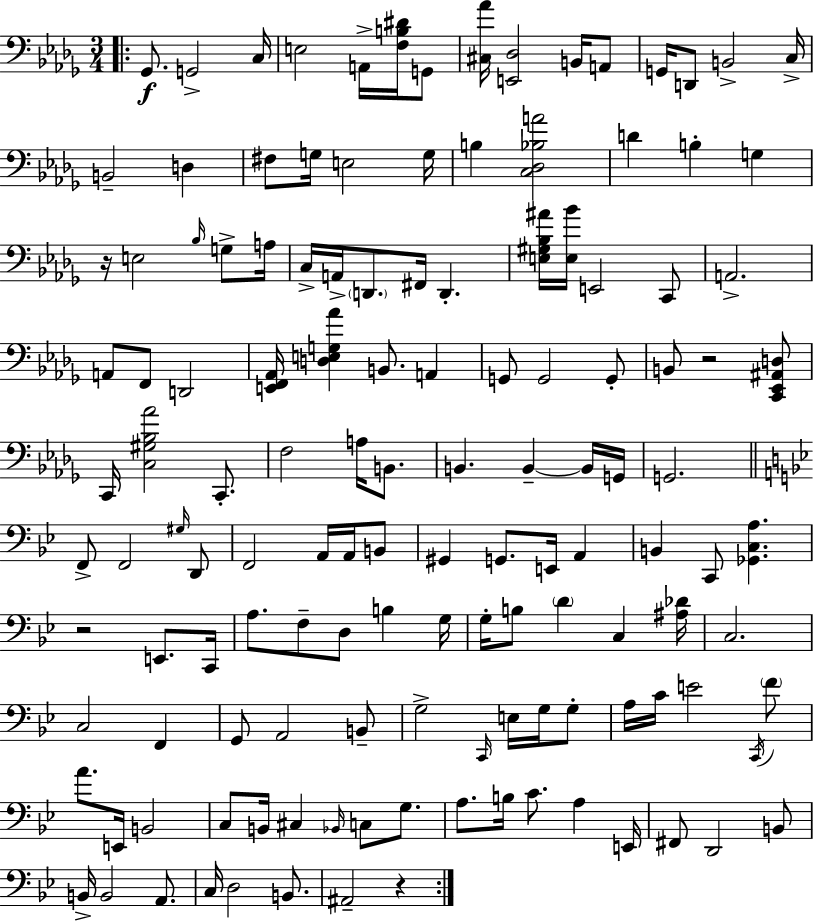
Gb2/e. G2/h C3/s E3/h A2/s [F3,B3,D#4]/s G2/e [C#3,Ab4]/s [E2,Db3]/h B2/s A2/e G2/s D2/e B2/h C3/s B2/h D3/q F#3/e G3/s E3/h G3/s B3/q [C3,Db3,Bb3,A4]/h D4/q B3/q G3/q R/s E3/h {Bb3/s} G3/e A3/s C3/s A2/s D2/e. F#2/s D2/q. [E3,G#3,Bb3,A#4]/s [E3,Bb4]/s E2/h C2/e A2/h. A2/e F2/e D2/h [E2,F2,Ab2]/s [D3,E3,G3,Ab4]/q B2/e. A2/q G2/e G2/h G2/e B2/e R/h [C2,Eb2,A#2,D3]/e C2/s [C3,G#3,Bb3,Ab4]/h C2/e. F3/h A3/s B2/e. B2/q. B2/q B2/s G2/s G2/h. F2/e F2/h {G#3/s} D2/e F2/h A2/s A2/s B2/e G#2/q G2/e. E2/s A2/q B2/q C2/e [Gb2,C3,A3]/q. R/h E2/e. C2/s A3/e. F3/e D3/e B3/q G3/s G3/s B3/e D4/q C3/q [A#3,Db4]/s C3/h. C3/h F2/q G2/e A2/h B2/e G3/h {C2/s} E3/s G3/s G3/e A3/s C4/s E4/h {C2/s} F4/e A4/e. E2/s B2/h C3/e B2/s C#3/q {Bb2/s} C3/e G3/e. A3/e. B3/s C4/e. A3/q E2/s F#2/e D2/h B2/e B2/s B2/h A2/e. C3/s D3/h B2/e. A#2/h R/q